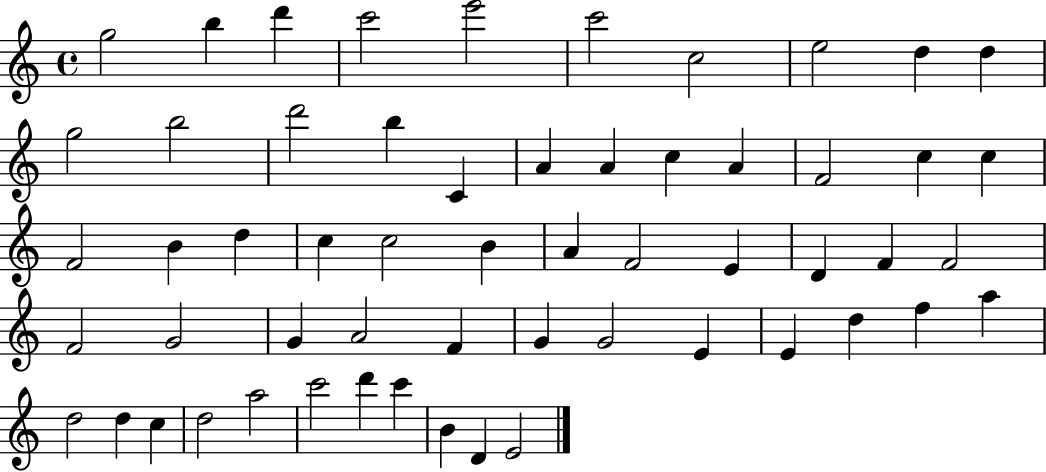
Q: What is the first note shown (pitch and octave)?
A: G5